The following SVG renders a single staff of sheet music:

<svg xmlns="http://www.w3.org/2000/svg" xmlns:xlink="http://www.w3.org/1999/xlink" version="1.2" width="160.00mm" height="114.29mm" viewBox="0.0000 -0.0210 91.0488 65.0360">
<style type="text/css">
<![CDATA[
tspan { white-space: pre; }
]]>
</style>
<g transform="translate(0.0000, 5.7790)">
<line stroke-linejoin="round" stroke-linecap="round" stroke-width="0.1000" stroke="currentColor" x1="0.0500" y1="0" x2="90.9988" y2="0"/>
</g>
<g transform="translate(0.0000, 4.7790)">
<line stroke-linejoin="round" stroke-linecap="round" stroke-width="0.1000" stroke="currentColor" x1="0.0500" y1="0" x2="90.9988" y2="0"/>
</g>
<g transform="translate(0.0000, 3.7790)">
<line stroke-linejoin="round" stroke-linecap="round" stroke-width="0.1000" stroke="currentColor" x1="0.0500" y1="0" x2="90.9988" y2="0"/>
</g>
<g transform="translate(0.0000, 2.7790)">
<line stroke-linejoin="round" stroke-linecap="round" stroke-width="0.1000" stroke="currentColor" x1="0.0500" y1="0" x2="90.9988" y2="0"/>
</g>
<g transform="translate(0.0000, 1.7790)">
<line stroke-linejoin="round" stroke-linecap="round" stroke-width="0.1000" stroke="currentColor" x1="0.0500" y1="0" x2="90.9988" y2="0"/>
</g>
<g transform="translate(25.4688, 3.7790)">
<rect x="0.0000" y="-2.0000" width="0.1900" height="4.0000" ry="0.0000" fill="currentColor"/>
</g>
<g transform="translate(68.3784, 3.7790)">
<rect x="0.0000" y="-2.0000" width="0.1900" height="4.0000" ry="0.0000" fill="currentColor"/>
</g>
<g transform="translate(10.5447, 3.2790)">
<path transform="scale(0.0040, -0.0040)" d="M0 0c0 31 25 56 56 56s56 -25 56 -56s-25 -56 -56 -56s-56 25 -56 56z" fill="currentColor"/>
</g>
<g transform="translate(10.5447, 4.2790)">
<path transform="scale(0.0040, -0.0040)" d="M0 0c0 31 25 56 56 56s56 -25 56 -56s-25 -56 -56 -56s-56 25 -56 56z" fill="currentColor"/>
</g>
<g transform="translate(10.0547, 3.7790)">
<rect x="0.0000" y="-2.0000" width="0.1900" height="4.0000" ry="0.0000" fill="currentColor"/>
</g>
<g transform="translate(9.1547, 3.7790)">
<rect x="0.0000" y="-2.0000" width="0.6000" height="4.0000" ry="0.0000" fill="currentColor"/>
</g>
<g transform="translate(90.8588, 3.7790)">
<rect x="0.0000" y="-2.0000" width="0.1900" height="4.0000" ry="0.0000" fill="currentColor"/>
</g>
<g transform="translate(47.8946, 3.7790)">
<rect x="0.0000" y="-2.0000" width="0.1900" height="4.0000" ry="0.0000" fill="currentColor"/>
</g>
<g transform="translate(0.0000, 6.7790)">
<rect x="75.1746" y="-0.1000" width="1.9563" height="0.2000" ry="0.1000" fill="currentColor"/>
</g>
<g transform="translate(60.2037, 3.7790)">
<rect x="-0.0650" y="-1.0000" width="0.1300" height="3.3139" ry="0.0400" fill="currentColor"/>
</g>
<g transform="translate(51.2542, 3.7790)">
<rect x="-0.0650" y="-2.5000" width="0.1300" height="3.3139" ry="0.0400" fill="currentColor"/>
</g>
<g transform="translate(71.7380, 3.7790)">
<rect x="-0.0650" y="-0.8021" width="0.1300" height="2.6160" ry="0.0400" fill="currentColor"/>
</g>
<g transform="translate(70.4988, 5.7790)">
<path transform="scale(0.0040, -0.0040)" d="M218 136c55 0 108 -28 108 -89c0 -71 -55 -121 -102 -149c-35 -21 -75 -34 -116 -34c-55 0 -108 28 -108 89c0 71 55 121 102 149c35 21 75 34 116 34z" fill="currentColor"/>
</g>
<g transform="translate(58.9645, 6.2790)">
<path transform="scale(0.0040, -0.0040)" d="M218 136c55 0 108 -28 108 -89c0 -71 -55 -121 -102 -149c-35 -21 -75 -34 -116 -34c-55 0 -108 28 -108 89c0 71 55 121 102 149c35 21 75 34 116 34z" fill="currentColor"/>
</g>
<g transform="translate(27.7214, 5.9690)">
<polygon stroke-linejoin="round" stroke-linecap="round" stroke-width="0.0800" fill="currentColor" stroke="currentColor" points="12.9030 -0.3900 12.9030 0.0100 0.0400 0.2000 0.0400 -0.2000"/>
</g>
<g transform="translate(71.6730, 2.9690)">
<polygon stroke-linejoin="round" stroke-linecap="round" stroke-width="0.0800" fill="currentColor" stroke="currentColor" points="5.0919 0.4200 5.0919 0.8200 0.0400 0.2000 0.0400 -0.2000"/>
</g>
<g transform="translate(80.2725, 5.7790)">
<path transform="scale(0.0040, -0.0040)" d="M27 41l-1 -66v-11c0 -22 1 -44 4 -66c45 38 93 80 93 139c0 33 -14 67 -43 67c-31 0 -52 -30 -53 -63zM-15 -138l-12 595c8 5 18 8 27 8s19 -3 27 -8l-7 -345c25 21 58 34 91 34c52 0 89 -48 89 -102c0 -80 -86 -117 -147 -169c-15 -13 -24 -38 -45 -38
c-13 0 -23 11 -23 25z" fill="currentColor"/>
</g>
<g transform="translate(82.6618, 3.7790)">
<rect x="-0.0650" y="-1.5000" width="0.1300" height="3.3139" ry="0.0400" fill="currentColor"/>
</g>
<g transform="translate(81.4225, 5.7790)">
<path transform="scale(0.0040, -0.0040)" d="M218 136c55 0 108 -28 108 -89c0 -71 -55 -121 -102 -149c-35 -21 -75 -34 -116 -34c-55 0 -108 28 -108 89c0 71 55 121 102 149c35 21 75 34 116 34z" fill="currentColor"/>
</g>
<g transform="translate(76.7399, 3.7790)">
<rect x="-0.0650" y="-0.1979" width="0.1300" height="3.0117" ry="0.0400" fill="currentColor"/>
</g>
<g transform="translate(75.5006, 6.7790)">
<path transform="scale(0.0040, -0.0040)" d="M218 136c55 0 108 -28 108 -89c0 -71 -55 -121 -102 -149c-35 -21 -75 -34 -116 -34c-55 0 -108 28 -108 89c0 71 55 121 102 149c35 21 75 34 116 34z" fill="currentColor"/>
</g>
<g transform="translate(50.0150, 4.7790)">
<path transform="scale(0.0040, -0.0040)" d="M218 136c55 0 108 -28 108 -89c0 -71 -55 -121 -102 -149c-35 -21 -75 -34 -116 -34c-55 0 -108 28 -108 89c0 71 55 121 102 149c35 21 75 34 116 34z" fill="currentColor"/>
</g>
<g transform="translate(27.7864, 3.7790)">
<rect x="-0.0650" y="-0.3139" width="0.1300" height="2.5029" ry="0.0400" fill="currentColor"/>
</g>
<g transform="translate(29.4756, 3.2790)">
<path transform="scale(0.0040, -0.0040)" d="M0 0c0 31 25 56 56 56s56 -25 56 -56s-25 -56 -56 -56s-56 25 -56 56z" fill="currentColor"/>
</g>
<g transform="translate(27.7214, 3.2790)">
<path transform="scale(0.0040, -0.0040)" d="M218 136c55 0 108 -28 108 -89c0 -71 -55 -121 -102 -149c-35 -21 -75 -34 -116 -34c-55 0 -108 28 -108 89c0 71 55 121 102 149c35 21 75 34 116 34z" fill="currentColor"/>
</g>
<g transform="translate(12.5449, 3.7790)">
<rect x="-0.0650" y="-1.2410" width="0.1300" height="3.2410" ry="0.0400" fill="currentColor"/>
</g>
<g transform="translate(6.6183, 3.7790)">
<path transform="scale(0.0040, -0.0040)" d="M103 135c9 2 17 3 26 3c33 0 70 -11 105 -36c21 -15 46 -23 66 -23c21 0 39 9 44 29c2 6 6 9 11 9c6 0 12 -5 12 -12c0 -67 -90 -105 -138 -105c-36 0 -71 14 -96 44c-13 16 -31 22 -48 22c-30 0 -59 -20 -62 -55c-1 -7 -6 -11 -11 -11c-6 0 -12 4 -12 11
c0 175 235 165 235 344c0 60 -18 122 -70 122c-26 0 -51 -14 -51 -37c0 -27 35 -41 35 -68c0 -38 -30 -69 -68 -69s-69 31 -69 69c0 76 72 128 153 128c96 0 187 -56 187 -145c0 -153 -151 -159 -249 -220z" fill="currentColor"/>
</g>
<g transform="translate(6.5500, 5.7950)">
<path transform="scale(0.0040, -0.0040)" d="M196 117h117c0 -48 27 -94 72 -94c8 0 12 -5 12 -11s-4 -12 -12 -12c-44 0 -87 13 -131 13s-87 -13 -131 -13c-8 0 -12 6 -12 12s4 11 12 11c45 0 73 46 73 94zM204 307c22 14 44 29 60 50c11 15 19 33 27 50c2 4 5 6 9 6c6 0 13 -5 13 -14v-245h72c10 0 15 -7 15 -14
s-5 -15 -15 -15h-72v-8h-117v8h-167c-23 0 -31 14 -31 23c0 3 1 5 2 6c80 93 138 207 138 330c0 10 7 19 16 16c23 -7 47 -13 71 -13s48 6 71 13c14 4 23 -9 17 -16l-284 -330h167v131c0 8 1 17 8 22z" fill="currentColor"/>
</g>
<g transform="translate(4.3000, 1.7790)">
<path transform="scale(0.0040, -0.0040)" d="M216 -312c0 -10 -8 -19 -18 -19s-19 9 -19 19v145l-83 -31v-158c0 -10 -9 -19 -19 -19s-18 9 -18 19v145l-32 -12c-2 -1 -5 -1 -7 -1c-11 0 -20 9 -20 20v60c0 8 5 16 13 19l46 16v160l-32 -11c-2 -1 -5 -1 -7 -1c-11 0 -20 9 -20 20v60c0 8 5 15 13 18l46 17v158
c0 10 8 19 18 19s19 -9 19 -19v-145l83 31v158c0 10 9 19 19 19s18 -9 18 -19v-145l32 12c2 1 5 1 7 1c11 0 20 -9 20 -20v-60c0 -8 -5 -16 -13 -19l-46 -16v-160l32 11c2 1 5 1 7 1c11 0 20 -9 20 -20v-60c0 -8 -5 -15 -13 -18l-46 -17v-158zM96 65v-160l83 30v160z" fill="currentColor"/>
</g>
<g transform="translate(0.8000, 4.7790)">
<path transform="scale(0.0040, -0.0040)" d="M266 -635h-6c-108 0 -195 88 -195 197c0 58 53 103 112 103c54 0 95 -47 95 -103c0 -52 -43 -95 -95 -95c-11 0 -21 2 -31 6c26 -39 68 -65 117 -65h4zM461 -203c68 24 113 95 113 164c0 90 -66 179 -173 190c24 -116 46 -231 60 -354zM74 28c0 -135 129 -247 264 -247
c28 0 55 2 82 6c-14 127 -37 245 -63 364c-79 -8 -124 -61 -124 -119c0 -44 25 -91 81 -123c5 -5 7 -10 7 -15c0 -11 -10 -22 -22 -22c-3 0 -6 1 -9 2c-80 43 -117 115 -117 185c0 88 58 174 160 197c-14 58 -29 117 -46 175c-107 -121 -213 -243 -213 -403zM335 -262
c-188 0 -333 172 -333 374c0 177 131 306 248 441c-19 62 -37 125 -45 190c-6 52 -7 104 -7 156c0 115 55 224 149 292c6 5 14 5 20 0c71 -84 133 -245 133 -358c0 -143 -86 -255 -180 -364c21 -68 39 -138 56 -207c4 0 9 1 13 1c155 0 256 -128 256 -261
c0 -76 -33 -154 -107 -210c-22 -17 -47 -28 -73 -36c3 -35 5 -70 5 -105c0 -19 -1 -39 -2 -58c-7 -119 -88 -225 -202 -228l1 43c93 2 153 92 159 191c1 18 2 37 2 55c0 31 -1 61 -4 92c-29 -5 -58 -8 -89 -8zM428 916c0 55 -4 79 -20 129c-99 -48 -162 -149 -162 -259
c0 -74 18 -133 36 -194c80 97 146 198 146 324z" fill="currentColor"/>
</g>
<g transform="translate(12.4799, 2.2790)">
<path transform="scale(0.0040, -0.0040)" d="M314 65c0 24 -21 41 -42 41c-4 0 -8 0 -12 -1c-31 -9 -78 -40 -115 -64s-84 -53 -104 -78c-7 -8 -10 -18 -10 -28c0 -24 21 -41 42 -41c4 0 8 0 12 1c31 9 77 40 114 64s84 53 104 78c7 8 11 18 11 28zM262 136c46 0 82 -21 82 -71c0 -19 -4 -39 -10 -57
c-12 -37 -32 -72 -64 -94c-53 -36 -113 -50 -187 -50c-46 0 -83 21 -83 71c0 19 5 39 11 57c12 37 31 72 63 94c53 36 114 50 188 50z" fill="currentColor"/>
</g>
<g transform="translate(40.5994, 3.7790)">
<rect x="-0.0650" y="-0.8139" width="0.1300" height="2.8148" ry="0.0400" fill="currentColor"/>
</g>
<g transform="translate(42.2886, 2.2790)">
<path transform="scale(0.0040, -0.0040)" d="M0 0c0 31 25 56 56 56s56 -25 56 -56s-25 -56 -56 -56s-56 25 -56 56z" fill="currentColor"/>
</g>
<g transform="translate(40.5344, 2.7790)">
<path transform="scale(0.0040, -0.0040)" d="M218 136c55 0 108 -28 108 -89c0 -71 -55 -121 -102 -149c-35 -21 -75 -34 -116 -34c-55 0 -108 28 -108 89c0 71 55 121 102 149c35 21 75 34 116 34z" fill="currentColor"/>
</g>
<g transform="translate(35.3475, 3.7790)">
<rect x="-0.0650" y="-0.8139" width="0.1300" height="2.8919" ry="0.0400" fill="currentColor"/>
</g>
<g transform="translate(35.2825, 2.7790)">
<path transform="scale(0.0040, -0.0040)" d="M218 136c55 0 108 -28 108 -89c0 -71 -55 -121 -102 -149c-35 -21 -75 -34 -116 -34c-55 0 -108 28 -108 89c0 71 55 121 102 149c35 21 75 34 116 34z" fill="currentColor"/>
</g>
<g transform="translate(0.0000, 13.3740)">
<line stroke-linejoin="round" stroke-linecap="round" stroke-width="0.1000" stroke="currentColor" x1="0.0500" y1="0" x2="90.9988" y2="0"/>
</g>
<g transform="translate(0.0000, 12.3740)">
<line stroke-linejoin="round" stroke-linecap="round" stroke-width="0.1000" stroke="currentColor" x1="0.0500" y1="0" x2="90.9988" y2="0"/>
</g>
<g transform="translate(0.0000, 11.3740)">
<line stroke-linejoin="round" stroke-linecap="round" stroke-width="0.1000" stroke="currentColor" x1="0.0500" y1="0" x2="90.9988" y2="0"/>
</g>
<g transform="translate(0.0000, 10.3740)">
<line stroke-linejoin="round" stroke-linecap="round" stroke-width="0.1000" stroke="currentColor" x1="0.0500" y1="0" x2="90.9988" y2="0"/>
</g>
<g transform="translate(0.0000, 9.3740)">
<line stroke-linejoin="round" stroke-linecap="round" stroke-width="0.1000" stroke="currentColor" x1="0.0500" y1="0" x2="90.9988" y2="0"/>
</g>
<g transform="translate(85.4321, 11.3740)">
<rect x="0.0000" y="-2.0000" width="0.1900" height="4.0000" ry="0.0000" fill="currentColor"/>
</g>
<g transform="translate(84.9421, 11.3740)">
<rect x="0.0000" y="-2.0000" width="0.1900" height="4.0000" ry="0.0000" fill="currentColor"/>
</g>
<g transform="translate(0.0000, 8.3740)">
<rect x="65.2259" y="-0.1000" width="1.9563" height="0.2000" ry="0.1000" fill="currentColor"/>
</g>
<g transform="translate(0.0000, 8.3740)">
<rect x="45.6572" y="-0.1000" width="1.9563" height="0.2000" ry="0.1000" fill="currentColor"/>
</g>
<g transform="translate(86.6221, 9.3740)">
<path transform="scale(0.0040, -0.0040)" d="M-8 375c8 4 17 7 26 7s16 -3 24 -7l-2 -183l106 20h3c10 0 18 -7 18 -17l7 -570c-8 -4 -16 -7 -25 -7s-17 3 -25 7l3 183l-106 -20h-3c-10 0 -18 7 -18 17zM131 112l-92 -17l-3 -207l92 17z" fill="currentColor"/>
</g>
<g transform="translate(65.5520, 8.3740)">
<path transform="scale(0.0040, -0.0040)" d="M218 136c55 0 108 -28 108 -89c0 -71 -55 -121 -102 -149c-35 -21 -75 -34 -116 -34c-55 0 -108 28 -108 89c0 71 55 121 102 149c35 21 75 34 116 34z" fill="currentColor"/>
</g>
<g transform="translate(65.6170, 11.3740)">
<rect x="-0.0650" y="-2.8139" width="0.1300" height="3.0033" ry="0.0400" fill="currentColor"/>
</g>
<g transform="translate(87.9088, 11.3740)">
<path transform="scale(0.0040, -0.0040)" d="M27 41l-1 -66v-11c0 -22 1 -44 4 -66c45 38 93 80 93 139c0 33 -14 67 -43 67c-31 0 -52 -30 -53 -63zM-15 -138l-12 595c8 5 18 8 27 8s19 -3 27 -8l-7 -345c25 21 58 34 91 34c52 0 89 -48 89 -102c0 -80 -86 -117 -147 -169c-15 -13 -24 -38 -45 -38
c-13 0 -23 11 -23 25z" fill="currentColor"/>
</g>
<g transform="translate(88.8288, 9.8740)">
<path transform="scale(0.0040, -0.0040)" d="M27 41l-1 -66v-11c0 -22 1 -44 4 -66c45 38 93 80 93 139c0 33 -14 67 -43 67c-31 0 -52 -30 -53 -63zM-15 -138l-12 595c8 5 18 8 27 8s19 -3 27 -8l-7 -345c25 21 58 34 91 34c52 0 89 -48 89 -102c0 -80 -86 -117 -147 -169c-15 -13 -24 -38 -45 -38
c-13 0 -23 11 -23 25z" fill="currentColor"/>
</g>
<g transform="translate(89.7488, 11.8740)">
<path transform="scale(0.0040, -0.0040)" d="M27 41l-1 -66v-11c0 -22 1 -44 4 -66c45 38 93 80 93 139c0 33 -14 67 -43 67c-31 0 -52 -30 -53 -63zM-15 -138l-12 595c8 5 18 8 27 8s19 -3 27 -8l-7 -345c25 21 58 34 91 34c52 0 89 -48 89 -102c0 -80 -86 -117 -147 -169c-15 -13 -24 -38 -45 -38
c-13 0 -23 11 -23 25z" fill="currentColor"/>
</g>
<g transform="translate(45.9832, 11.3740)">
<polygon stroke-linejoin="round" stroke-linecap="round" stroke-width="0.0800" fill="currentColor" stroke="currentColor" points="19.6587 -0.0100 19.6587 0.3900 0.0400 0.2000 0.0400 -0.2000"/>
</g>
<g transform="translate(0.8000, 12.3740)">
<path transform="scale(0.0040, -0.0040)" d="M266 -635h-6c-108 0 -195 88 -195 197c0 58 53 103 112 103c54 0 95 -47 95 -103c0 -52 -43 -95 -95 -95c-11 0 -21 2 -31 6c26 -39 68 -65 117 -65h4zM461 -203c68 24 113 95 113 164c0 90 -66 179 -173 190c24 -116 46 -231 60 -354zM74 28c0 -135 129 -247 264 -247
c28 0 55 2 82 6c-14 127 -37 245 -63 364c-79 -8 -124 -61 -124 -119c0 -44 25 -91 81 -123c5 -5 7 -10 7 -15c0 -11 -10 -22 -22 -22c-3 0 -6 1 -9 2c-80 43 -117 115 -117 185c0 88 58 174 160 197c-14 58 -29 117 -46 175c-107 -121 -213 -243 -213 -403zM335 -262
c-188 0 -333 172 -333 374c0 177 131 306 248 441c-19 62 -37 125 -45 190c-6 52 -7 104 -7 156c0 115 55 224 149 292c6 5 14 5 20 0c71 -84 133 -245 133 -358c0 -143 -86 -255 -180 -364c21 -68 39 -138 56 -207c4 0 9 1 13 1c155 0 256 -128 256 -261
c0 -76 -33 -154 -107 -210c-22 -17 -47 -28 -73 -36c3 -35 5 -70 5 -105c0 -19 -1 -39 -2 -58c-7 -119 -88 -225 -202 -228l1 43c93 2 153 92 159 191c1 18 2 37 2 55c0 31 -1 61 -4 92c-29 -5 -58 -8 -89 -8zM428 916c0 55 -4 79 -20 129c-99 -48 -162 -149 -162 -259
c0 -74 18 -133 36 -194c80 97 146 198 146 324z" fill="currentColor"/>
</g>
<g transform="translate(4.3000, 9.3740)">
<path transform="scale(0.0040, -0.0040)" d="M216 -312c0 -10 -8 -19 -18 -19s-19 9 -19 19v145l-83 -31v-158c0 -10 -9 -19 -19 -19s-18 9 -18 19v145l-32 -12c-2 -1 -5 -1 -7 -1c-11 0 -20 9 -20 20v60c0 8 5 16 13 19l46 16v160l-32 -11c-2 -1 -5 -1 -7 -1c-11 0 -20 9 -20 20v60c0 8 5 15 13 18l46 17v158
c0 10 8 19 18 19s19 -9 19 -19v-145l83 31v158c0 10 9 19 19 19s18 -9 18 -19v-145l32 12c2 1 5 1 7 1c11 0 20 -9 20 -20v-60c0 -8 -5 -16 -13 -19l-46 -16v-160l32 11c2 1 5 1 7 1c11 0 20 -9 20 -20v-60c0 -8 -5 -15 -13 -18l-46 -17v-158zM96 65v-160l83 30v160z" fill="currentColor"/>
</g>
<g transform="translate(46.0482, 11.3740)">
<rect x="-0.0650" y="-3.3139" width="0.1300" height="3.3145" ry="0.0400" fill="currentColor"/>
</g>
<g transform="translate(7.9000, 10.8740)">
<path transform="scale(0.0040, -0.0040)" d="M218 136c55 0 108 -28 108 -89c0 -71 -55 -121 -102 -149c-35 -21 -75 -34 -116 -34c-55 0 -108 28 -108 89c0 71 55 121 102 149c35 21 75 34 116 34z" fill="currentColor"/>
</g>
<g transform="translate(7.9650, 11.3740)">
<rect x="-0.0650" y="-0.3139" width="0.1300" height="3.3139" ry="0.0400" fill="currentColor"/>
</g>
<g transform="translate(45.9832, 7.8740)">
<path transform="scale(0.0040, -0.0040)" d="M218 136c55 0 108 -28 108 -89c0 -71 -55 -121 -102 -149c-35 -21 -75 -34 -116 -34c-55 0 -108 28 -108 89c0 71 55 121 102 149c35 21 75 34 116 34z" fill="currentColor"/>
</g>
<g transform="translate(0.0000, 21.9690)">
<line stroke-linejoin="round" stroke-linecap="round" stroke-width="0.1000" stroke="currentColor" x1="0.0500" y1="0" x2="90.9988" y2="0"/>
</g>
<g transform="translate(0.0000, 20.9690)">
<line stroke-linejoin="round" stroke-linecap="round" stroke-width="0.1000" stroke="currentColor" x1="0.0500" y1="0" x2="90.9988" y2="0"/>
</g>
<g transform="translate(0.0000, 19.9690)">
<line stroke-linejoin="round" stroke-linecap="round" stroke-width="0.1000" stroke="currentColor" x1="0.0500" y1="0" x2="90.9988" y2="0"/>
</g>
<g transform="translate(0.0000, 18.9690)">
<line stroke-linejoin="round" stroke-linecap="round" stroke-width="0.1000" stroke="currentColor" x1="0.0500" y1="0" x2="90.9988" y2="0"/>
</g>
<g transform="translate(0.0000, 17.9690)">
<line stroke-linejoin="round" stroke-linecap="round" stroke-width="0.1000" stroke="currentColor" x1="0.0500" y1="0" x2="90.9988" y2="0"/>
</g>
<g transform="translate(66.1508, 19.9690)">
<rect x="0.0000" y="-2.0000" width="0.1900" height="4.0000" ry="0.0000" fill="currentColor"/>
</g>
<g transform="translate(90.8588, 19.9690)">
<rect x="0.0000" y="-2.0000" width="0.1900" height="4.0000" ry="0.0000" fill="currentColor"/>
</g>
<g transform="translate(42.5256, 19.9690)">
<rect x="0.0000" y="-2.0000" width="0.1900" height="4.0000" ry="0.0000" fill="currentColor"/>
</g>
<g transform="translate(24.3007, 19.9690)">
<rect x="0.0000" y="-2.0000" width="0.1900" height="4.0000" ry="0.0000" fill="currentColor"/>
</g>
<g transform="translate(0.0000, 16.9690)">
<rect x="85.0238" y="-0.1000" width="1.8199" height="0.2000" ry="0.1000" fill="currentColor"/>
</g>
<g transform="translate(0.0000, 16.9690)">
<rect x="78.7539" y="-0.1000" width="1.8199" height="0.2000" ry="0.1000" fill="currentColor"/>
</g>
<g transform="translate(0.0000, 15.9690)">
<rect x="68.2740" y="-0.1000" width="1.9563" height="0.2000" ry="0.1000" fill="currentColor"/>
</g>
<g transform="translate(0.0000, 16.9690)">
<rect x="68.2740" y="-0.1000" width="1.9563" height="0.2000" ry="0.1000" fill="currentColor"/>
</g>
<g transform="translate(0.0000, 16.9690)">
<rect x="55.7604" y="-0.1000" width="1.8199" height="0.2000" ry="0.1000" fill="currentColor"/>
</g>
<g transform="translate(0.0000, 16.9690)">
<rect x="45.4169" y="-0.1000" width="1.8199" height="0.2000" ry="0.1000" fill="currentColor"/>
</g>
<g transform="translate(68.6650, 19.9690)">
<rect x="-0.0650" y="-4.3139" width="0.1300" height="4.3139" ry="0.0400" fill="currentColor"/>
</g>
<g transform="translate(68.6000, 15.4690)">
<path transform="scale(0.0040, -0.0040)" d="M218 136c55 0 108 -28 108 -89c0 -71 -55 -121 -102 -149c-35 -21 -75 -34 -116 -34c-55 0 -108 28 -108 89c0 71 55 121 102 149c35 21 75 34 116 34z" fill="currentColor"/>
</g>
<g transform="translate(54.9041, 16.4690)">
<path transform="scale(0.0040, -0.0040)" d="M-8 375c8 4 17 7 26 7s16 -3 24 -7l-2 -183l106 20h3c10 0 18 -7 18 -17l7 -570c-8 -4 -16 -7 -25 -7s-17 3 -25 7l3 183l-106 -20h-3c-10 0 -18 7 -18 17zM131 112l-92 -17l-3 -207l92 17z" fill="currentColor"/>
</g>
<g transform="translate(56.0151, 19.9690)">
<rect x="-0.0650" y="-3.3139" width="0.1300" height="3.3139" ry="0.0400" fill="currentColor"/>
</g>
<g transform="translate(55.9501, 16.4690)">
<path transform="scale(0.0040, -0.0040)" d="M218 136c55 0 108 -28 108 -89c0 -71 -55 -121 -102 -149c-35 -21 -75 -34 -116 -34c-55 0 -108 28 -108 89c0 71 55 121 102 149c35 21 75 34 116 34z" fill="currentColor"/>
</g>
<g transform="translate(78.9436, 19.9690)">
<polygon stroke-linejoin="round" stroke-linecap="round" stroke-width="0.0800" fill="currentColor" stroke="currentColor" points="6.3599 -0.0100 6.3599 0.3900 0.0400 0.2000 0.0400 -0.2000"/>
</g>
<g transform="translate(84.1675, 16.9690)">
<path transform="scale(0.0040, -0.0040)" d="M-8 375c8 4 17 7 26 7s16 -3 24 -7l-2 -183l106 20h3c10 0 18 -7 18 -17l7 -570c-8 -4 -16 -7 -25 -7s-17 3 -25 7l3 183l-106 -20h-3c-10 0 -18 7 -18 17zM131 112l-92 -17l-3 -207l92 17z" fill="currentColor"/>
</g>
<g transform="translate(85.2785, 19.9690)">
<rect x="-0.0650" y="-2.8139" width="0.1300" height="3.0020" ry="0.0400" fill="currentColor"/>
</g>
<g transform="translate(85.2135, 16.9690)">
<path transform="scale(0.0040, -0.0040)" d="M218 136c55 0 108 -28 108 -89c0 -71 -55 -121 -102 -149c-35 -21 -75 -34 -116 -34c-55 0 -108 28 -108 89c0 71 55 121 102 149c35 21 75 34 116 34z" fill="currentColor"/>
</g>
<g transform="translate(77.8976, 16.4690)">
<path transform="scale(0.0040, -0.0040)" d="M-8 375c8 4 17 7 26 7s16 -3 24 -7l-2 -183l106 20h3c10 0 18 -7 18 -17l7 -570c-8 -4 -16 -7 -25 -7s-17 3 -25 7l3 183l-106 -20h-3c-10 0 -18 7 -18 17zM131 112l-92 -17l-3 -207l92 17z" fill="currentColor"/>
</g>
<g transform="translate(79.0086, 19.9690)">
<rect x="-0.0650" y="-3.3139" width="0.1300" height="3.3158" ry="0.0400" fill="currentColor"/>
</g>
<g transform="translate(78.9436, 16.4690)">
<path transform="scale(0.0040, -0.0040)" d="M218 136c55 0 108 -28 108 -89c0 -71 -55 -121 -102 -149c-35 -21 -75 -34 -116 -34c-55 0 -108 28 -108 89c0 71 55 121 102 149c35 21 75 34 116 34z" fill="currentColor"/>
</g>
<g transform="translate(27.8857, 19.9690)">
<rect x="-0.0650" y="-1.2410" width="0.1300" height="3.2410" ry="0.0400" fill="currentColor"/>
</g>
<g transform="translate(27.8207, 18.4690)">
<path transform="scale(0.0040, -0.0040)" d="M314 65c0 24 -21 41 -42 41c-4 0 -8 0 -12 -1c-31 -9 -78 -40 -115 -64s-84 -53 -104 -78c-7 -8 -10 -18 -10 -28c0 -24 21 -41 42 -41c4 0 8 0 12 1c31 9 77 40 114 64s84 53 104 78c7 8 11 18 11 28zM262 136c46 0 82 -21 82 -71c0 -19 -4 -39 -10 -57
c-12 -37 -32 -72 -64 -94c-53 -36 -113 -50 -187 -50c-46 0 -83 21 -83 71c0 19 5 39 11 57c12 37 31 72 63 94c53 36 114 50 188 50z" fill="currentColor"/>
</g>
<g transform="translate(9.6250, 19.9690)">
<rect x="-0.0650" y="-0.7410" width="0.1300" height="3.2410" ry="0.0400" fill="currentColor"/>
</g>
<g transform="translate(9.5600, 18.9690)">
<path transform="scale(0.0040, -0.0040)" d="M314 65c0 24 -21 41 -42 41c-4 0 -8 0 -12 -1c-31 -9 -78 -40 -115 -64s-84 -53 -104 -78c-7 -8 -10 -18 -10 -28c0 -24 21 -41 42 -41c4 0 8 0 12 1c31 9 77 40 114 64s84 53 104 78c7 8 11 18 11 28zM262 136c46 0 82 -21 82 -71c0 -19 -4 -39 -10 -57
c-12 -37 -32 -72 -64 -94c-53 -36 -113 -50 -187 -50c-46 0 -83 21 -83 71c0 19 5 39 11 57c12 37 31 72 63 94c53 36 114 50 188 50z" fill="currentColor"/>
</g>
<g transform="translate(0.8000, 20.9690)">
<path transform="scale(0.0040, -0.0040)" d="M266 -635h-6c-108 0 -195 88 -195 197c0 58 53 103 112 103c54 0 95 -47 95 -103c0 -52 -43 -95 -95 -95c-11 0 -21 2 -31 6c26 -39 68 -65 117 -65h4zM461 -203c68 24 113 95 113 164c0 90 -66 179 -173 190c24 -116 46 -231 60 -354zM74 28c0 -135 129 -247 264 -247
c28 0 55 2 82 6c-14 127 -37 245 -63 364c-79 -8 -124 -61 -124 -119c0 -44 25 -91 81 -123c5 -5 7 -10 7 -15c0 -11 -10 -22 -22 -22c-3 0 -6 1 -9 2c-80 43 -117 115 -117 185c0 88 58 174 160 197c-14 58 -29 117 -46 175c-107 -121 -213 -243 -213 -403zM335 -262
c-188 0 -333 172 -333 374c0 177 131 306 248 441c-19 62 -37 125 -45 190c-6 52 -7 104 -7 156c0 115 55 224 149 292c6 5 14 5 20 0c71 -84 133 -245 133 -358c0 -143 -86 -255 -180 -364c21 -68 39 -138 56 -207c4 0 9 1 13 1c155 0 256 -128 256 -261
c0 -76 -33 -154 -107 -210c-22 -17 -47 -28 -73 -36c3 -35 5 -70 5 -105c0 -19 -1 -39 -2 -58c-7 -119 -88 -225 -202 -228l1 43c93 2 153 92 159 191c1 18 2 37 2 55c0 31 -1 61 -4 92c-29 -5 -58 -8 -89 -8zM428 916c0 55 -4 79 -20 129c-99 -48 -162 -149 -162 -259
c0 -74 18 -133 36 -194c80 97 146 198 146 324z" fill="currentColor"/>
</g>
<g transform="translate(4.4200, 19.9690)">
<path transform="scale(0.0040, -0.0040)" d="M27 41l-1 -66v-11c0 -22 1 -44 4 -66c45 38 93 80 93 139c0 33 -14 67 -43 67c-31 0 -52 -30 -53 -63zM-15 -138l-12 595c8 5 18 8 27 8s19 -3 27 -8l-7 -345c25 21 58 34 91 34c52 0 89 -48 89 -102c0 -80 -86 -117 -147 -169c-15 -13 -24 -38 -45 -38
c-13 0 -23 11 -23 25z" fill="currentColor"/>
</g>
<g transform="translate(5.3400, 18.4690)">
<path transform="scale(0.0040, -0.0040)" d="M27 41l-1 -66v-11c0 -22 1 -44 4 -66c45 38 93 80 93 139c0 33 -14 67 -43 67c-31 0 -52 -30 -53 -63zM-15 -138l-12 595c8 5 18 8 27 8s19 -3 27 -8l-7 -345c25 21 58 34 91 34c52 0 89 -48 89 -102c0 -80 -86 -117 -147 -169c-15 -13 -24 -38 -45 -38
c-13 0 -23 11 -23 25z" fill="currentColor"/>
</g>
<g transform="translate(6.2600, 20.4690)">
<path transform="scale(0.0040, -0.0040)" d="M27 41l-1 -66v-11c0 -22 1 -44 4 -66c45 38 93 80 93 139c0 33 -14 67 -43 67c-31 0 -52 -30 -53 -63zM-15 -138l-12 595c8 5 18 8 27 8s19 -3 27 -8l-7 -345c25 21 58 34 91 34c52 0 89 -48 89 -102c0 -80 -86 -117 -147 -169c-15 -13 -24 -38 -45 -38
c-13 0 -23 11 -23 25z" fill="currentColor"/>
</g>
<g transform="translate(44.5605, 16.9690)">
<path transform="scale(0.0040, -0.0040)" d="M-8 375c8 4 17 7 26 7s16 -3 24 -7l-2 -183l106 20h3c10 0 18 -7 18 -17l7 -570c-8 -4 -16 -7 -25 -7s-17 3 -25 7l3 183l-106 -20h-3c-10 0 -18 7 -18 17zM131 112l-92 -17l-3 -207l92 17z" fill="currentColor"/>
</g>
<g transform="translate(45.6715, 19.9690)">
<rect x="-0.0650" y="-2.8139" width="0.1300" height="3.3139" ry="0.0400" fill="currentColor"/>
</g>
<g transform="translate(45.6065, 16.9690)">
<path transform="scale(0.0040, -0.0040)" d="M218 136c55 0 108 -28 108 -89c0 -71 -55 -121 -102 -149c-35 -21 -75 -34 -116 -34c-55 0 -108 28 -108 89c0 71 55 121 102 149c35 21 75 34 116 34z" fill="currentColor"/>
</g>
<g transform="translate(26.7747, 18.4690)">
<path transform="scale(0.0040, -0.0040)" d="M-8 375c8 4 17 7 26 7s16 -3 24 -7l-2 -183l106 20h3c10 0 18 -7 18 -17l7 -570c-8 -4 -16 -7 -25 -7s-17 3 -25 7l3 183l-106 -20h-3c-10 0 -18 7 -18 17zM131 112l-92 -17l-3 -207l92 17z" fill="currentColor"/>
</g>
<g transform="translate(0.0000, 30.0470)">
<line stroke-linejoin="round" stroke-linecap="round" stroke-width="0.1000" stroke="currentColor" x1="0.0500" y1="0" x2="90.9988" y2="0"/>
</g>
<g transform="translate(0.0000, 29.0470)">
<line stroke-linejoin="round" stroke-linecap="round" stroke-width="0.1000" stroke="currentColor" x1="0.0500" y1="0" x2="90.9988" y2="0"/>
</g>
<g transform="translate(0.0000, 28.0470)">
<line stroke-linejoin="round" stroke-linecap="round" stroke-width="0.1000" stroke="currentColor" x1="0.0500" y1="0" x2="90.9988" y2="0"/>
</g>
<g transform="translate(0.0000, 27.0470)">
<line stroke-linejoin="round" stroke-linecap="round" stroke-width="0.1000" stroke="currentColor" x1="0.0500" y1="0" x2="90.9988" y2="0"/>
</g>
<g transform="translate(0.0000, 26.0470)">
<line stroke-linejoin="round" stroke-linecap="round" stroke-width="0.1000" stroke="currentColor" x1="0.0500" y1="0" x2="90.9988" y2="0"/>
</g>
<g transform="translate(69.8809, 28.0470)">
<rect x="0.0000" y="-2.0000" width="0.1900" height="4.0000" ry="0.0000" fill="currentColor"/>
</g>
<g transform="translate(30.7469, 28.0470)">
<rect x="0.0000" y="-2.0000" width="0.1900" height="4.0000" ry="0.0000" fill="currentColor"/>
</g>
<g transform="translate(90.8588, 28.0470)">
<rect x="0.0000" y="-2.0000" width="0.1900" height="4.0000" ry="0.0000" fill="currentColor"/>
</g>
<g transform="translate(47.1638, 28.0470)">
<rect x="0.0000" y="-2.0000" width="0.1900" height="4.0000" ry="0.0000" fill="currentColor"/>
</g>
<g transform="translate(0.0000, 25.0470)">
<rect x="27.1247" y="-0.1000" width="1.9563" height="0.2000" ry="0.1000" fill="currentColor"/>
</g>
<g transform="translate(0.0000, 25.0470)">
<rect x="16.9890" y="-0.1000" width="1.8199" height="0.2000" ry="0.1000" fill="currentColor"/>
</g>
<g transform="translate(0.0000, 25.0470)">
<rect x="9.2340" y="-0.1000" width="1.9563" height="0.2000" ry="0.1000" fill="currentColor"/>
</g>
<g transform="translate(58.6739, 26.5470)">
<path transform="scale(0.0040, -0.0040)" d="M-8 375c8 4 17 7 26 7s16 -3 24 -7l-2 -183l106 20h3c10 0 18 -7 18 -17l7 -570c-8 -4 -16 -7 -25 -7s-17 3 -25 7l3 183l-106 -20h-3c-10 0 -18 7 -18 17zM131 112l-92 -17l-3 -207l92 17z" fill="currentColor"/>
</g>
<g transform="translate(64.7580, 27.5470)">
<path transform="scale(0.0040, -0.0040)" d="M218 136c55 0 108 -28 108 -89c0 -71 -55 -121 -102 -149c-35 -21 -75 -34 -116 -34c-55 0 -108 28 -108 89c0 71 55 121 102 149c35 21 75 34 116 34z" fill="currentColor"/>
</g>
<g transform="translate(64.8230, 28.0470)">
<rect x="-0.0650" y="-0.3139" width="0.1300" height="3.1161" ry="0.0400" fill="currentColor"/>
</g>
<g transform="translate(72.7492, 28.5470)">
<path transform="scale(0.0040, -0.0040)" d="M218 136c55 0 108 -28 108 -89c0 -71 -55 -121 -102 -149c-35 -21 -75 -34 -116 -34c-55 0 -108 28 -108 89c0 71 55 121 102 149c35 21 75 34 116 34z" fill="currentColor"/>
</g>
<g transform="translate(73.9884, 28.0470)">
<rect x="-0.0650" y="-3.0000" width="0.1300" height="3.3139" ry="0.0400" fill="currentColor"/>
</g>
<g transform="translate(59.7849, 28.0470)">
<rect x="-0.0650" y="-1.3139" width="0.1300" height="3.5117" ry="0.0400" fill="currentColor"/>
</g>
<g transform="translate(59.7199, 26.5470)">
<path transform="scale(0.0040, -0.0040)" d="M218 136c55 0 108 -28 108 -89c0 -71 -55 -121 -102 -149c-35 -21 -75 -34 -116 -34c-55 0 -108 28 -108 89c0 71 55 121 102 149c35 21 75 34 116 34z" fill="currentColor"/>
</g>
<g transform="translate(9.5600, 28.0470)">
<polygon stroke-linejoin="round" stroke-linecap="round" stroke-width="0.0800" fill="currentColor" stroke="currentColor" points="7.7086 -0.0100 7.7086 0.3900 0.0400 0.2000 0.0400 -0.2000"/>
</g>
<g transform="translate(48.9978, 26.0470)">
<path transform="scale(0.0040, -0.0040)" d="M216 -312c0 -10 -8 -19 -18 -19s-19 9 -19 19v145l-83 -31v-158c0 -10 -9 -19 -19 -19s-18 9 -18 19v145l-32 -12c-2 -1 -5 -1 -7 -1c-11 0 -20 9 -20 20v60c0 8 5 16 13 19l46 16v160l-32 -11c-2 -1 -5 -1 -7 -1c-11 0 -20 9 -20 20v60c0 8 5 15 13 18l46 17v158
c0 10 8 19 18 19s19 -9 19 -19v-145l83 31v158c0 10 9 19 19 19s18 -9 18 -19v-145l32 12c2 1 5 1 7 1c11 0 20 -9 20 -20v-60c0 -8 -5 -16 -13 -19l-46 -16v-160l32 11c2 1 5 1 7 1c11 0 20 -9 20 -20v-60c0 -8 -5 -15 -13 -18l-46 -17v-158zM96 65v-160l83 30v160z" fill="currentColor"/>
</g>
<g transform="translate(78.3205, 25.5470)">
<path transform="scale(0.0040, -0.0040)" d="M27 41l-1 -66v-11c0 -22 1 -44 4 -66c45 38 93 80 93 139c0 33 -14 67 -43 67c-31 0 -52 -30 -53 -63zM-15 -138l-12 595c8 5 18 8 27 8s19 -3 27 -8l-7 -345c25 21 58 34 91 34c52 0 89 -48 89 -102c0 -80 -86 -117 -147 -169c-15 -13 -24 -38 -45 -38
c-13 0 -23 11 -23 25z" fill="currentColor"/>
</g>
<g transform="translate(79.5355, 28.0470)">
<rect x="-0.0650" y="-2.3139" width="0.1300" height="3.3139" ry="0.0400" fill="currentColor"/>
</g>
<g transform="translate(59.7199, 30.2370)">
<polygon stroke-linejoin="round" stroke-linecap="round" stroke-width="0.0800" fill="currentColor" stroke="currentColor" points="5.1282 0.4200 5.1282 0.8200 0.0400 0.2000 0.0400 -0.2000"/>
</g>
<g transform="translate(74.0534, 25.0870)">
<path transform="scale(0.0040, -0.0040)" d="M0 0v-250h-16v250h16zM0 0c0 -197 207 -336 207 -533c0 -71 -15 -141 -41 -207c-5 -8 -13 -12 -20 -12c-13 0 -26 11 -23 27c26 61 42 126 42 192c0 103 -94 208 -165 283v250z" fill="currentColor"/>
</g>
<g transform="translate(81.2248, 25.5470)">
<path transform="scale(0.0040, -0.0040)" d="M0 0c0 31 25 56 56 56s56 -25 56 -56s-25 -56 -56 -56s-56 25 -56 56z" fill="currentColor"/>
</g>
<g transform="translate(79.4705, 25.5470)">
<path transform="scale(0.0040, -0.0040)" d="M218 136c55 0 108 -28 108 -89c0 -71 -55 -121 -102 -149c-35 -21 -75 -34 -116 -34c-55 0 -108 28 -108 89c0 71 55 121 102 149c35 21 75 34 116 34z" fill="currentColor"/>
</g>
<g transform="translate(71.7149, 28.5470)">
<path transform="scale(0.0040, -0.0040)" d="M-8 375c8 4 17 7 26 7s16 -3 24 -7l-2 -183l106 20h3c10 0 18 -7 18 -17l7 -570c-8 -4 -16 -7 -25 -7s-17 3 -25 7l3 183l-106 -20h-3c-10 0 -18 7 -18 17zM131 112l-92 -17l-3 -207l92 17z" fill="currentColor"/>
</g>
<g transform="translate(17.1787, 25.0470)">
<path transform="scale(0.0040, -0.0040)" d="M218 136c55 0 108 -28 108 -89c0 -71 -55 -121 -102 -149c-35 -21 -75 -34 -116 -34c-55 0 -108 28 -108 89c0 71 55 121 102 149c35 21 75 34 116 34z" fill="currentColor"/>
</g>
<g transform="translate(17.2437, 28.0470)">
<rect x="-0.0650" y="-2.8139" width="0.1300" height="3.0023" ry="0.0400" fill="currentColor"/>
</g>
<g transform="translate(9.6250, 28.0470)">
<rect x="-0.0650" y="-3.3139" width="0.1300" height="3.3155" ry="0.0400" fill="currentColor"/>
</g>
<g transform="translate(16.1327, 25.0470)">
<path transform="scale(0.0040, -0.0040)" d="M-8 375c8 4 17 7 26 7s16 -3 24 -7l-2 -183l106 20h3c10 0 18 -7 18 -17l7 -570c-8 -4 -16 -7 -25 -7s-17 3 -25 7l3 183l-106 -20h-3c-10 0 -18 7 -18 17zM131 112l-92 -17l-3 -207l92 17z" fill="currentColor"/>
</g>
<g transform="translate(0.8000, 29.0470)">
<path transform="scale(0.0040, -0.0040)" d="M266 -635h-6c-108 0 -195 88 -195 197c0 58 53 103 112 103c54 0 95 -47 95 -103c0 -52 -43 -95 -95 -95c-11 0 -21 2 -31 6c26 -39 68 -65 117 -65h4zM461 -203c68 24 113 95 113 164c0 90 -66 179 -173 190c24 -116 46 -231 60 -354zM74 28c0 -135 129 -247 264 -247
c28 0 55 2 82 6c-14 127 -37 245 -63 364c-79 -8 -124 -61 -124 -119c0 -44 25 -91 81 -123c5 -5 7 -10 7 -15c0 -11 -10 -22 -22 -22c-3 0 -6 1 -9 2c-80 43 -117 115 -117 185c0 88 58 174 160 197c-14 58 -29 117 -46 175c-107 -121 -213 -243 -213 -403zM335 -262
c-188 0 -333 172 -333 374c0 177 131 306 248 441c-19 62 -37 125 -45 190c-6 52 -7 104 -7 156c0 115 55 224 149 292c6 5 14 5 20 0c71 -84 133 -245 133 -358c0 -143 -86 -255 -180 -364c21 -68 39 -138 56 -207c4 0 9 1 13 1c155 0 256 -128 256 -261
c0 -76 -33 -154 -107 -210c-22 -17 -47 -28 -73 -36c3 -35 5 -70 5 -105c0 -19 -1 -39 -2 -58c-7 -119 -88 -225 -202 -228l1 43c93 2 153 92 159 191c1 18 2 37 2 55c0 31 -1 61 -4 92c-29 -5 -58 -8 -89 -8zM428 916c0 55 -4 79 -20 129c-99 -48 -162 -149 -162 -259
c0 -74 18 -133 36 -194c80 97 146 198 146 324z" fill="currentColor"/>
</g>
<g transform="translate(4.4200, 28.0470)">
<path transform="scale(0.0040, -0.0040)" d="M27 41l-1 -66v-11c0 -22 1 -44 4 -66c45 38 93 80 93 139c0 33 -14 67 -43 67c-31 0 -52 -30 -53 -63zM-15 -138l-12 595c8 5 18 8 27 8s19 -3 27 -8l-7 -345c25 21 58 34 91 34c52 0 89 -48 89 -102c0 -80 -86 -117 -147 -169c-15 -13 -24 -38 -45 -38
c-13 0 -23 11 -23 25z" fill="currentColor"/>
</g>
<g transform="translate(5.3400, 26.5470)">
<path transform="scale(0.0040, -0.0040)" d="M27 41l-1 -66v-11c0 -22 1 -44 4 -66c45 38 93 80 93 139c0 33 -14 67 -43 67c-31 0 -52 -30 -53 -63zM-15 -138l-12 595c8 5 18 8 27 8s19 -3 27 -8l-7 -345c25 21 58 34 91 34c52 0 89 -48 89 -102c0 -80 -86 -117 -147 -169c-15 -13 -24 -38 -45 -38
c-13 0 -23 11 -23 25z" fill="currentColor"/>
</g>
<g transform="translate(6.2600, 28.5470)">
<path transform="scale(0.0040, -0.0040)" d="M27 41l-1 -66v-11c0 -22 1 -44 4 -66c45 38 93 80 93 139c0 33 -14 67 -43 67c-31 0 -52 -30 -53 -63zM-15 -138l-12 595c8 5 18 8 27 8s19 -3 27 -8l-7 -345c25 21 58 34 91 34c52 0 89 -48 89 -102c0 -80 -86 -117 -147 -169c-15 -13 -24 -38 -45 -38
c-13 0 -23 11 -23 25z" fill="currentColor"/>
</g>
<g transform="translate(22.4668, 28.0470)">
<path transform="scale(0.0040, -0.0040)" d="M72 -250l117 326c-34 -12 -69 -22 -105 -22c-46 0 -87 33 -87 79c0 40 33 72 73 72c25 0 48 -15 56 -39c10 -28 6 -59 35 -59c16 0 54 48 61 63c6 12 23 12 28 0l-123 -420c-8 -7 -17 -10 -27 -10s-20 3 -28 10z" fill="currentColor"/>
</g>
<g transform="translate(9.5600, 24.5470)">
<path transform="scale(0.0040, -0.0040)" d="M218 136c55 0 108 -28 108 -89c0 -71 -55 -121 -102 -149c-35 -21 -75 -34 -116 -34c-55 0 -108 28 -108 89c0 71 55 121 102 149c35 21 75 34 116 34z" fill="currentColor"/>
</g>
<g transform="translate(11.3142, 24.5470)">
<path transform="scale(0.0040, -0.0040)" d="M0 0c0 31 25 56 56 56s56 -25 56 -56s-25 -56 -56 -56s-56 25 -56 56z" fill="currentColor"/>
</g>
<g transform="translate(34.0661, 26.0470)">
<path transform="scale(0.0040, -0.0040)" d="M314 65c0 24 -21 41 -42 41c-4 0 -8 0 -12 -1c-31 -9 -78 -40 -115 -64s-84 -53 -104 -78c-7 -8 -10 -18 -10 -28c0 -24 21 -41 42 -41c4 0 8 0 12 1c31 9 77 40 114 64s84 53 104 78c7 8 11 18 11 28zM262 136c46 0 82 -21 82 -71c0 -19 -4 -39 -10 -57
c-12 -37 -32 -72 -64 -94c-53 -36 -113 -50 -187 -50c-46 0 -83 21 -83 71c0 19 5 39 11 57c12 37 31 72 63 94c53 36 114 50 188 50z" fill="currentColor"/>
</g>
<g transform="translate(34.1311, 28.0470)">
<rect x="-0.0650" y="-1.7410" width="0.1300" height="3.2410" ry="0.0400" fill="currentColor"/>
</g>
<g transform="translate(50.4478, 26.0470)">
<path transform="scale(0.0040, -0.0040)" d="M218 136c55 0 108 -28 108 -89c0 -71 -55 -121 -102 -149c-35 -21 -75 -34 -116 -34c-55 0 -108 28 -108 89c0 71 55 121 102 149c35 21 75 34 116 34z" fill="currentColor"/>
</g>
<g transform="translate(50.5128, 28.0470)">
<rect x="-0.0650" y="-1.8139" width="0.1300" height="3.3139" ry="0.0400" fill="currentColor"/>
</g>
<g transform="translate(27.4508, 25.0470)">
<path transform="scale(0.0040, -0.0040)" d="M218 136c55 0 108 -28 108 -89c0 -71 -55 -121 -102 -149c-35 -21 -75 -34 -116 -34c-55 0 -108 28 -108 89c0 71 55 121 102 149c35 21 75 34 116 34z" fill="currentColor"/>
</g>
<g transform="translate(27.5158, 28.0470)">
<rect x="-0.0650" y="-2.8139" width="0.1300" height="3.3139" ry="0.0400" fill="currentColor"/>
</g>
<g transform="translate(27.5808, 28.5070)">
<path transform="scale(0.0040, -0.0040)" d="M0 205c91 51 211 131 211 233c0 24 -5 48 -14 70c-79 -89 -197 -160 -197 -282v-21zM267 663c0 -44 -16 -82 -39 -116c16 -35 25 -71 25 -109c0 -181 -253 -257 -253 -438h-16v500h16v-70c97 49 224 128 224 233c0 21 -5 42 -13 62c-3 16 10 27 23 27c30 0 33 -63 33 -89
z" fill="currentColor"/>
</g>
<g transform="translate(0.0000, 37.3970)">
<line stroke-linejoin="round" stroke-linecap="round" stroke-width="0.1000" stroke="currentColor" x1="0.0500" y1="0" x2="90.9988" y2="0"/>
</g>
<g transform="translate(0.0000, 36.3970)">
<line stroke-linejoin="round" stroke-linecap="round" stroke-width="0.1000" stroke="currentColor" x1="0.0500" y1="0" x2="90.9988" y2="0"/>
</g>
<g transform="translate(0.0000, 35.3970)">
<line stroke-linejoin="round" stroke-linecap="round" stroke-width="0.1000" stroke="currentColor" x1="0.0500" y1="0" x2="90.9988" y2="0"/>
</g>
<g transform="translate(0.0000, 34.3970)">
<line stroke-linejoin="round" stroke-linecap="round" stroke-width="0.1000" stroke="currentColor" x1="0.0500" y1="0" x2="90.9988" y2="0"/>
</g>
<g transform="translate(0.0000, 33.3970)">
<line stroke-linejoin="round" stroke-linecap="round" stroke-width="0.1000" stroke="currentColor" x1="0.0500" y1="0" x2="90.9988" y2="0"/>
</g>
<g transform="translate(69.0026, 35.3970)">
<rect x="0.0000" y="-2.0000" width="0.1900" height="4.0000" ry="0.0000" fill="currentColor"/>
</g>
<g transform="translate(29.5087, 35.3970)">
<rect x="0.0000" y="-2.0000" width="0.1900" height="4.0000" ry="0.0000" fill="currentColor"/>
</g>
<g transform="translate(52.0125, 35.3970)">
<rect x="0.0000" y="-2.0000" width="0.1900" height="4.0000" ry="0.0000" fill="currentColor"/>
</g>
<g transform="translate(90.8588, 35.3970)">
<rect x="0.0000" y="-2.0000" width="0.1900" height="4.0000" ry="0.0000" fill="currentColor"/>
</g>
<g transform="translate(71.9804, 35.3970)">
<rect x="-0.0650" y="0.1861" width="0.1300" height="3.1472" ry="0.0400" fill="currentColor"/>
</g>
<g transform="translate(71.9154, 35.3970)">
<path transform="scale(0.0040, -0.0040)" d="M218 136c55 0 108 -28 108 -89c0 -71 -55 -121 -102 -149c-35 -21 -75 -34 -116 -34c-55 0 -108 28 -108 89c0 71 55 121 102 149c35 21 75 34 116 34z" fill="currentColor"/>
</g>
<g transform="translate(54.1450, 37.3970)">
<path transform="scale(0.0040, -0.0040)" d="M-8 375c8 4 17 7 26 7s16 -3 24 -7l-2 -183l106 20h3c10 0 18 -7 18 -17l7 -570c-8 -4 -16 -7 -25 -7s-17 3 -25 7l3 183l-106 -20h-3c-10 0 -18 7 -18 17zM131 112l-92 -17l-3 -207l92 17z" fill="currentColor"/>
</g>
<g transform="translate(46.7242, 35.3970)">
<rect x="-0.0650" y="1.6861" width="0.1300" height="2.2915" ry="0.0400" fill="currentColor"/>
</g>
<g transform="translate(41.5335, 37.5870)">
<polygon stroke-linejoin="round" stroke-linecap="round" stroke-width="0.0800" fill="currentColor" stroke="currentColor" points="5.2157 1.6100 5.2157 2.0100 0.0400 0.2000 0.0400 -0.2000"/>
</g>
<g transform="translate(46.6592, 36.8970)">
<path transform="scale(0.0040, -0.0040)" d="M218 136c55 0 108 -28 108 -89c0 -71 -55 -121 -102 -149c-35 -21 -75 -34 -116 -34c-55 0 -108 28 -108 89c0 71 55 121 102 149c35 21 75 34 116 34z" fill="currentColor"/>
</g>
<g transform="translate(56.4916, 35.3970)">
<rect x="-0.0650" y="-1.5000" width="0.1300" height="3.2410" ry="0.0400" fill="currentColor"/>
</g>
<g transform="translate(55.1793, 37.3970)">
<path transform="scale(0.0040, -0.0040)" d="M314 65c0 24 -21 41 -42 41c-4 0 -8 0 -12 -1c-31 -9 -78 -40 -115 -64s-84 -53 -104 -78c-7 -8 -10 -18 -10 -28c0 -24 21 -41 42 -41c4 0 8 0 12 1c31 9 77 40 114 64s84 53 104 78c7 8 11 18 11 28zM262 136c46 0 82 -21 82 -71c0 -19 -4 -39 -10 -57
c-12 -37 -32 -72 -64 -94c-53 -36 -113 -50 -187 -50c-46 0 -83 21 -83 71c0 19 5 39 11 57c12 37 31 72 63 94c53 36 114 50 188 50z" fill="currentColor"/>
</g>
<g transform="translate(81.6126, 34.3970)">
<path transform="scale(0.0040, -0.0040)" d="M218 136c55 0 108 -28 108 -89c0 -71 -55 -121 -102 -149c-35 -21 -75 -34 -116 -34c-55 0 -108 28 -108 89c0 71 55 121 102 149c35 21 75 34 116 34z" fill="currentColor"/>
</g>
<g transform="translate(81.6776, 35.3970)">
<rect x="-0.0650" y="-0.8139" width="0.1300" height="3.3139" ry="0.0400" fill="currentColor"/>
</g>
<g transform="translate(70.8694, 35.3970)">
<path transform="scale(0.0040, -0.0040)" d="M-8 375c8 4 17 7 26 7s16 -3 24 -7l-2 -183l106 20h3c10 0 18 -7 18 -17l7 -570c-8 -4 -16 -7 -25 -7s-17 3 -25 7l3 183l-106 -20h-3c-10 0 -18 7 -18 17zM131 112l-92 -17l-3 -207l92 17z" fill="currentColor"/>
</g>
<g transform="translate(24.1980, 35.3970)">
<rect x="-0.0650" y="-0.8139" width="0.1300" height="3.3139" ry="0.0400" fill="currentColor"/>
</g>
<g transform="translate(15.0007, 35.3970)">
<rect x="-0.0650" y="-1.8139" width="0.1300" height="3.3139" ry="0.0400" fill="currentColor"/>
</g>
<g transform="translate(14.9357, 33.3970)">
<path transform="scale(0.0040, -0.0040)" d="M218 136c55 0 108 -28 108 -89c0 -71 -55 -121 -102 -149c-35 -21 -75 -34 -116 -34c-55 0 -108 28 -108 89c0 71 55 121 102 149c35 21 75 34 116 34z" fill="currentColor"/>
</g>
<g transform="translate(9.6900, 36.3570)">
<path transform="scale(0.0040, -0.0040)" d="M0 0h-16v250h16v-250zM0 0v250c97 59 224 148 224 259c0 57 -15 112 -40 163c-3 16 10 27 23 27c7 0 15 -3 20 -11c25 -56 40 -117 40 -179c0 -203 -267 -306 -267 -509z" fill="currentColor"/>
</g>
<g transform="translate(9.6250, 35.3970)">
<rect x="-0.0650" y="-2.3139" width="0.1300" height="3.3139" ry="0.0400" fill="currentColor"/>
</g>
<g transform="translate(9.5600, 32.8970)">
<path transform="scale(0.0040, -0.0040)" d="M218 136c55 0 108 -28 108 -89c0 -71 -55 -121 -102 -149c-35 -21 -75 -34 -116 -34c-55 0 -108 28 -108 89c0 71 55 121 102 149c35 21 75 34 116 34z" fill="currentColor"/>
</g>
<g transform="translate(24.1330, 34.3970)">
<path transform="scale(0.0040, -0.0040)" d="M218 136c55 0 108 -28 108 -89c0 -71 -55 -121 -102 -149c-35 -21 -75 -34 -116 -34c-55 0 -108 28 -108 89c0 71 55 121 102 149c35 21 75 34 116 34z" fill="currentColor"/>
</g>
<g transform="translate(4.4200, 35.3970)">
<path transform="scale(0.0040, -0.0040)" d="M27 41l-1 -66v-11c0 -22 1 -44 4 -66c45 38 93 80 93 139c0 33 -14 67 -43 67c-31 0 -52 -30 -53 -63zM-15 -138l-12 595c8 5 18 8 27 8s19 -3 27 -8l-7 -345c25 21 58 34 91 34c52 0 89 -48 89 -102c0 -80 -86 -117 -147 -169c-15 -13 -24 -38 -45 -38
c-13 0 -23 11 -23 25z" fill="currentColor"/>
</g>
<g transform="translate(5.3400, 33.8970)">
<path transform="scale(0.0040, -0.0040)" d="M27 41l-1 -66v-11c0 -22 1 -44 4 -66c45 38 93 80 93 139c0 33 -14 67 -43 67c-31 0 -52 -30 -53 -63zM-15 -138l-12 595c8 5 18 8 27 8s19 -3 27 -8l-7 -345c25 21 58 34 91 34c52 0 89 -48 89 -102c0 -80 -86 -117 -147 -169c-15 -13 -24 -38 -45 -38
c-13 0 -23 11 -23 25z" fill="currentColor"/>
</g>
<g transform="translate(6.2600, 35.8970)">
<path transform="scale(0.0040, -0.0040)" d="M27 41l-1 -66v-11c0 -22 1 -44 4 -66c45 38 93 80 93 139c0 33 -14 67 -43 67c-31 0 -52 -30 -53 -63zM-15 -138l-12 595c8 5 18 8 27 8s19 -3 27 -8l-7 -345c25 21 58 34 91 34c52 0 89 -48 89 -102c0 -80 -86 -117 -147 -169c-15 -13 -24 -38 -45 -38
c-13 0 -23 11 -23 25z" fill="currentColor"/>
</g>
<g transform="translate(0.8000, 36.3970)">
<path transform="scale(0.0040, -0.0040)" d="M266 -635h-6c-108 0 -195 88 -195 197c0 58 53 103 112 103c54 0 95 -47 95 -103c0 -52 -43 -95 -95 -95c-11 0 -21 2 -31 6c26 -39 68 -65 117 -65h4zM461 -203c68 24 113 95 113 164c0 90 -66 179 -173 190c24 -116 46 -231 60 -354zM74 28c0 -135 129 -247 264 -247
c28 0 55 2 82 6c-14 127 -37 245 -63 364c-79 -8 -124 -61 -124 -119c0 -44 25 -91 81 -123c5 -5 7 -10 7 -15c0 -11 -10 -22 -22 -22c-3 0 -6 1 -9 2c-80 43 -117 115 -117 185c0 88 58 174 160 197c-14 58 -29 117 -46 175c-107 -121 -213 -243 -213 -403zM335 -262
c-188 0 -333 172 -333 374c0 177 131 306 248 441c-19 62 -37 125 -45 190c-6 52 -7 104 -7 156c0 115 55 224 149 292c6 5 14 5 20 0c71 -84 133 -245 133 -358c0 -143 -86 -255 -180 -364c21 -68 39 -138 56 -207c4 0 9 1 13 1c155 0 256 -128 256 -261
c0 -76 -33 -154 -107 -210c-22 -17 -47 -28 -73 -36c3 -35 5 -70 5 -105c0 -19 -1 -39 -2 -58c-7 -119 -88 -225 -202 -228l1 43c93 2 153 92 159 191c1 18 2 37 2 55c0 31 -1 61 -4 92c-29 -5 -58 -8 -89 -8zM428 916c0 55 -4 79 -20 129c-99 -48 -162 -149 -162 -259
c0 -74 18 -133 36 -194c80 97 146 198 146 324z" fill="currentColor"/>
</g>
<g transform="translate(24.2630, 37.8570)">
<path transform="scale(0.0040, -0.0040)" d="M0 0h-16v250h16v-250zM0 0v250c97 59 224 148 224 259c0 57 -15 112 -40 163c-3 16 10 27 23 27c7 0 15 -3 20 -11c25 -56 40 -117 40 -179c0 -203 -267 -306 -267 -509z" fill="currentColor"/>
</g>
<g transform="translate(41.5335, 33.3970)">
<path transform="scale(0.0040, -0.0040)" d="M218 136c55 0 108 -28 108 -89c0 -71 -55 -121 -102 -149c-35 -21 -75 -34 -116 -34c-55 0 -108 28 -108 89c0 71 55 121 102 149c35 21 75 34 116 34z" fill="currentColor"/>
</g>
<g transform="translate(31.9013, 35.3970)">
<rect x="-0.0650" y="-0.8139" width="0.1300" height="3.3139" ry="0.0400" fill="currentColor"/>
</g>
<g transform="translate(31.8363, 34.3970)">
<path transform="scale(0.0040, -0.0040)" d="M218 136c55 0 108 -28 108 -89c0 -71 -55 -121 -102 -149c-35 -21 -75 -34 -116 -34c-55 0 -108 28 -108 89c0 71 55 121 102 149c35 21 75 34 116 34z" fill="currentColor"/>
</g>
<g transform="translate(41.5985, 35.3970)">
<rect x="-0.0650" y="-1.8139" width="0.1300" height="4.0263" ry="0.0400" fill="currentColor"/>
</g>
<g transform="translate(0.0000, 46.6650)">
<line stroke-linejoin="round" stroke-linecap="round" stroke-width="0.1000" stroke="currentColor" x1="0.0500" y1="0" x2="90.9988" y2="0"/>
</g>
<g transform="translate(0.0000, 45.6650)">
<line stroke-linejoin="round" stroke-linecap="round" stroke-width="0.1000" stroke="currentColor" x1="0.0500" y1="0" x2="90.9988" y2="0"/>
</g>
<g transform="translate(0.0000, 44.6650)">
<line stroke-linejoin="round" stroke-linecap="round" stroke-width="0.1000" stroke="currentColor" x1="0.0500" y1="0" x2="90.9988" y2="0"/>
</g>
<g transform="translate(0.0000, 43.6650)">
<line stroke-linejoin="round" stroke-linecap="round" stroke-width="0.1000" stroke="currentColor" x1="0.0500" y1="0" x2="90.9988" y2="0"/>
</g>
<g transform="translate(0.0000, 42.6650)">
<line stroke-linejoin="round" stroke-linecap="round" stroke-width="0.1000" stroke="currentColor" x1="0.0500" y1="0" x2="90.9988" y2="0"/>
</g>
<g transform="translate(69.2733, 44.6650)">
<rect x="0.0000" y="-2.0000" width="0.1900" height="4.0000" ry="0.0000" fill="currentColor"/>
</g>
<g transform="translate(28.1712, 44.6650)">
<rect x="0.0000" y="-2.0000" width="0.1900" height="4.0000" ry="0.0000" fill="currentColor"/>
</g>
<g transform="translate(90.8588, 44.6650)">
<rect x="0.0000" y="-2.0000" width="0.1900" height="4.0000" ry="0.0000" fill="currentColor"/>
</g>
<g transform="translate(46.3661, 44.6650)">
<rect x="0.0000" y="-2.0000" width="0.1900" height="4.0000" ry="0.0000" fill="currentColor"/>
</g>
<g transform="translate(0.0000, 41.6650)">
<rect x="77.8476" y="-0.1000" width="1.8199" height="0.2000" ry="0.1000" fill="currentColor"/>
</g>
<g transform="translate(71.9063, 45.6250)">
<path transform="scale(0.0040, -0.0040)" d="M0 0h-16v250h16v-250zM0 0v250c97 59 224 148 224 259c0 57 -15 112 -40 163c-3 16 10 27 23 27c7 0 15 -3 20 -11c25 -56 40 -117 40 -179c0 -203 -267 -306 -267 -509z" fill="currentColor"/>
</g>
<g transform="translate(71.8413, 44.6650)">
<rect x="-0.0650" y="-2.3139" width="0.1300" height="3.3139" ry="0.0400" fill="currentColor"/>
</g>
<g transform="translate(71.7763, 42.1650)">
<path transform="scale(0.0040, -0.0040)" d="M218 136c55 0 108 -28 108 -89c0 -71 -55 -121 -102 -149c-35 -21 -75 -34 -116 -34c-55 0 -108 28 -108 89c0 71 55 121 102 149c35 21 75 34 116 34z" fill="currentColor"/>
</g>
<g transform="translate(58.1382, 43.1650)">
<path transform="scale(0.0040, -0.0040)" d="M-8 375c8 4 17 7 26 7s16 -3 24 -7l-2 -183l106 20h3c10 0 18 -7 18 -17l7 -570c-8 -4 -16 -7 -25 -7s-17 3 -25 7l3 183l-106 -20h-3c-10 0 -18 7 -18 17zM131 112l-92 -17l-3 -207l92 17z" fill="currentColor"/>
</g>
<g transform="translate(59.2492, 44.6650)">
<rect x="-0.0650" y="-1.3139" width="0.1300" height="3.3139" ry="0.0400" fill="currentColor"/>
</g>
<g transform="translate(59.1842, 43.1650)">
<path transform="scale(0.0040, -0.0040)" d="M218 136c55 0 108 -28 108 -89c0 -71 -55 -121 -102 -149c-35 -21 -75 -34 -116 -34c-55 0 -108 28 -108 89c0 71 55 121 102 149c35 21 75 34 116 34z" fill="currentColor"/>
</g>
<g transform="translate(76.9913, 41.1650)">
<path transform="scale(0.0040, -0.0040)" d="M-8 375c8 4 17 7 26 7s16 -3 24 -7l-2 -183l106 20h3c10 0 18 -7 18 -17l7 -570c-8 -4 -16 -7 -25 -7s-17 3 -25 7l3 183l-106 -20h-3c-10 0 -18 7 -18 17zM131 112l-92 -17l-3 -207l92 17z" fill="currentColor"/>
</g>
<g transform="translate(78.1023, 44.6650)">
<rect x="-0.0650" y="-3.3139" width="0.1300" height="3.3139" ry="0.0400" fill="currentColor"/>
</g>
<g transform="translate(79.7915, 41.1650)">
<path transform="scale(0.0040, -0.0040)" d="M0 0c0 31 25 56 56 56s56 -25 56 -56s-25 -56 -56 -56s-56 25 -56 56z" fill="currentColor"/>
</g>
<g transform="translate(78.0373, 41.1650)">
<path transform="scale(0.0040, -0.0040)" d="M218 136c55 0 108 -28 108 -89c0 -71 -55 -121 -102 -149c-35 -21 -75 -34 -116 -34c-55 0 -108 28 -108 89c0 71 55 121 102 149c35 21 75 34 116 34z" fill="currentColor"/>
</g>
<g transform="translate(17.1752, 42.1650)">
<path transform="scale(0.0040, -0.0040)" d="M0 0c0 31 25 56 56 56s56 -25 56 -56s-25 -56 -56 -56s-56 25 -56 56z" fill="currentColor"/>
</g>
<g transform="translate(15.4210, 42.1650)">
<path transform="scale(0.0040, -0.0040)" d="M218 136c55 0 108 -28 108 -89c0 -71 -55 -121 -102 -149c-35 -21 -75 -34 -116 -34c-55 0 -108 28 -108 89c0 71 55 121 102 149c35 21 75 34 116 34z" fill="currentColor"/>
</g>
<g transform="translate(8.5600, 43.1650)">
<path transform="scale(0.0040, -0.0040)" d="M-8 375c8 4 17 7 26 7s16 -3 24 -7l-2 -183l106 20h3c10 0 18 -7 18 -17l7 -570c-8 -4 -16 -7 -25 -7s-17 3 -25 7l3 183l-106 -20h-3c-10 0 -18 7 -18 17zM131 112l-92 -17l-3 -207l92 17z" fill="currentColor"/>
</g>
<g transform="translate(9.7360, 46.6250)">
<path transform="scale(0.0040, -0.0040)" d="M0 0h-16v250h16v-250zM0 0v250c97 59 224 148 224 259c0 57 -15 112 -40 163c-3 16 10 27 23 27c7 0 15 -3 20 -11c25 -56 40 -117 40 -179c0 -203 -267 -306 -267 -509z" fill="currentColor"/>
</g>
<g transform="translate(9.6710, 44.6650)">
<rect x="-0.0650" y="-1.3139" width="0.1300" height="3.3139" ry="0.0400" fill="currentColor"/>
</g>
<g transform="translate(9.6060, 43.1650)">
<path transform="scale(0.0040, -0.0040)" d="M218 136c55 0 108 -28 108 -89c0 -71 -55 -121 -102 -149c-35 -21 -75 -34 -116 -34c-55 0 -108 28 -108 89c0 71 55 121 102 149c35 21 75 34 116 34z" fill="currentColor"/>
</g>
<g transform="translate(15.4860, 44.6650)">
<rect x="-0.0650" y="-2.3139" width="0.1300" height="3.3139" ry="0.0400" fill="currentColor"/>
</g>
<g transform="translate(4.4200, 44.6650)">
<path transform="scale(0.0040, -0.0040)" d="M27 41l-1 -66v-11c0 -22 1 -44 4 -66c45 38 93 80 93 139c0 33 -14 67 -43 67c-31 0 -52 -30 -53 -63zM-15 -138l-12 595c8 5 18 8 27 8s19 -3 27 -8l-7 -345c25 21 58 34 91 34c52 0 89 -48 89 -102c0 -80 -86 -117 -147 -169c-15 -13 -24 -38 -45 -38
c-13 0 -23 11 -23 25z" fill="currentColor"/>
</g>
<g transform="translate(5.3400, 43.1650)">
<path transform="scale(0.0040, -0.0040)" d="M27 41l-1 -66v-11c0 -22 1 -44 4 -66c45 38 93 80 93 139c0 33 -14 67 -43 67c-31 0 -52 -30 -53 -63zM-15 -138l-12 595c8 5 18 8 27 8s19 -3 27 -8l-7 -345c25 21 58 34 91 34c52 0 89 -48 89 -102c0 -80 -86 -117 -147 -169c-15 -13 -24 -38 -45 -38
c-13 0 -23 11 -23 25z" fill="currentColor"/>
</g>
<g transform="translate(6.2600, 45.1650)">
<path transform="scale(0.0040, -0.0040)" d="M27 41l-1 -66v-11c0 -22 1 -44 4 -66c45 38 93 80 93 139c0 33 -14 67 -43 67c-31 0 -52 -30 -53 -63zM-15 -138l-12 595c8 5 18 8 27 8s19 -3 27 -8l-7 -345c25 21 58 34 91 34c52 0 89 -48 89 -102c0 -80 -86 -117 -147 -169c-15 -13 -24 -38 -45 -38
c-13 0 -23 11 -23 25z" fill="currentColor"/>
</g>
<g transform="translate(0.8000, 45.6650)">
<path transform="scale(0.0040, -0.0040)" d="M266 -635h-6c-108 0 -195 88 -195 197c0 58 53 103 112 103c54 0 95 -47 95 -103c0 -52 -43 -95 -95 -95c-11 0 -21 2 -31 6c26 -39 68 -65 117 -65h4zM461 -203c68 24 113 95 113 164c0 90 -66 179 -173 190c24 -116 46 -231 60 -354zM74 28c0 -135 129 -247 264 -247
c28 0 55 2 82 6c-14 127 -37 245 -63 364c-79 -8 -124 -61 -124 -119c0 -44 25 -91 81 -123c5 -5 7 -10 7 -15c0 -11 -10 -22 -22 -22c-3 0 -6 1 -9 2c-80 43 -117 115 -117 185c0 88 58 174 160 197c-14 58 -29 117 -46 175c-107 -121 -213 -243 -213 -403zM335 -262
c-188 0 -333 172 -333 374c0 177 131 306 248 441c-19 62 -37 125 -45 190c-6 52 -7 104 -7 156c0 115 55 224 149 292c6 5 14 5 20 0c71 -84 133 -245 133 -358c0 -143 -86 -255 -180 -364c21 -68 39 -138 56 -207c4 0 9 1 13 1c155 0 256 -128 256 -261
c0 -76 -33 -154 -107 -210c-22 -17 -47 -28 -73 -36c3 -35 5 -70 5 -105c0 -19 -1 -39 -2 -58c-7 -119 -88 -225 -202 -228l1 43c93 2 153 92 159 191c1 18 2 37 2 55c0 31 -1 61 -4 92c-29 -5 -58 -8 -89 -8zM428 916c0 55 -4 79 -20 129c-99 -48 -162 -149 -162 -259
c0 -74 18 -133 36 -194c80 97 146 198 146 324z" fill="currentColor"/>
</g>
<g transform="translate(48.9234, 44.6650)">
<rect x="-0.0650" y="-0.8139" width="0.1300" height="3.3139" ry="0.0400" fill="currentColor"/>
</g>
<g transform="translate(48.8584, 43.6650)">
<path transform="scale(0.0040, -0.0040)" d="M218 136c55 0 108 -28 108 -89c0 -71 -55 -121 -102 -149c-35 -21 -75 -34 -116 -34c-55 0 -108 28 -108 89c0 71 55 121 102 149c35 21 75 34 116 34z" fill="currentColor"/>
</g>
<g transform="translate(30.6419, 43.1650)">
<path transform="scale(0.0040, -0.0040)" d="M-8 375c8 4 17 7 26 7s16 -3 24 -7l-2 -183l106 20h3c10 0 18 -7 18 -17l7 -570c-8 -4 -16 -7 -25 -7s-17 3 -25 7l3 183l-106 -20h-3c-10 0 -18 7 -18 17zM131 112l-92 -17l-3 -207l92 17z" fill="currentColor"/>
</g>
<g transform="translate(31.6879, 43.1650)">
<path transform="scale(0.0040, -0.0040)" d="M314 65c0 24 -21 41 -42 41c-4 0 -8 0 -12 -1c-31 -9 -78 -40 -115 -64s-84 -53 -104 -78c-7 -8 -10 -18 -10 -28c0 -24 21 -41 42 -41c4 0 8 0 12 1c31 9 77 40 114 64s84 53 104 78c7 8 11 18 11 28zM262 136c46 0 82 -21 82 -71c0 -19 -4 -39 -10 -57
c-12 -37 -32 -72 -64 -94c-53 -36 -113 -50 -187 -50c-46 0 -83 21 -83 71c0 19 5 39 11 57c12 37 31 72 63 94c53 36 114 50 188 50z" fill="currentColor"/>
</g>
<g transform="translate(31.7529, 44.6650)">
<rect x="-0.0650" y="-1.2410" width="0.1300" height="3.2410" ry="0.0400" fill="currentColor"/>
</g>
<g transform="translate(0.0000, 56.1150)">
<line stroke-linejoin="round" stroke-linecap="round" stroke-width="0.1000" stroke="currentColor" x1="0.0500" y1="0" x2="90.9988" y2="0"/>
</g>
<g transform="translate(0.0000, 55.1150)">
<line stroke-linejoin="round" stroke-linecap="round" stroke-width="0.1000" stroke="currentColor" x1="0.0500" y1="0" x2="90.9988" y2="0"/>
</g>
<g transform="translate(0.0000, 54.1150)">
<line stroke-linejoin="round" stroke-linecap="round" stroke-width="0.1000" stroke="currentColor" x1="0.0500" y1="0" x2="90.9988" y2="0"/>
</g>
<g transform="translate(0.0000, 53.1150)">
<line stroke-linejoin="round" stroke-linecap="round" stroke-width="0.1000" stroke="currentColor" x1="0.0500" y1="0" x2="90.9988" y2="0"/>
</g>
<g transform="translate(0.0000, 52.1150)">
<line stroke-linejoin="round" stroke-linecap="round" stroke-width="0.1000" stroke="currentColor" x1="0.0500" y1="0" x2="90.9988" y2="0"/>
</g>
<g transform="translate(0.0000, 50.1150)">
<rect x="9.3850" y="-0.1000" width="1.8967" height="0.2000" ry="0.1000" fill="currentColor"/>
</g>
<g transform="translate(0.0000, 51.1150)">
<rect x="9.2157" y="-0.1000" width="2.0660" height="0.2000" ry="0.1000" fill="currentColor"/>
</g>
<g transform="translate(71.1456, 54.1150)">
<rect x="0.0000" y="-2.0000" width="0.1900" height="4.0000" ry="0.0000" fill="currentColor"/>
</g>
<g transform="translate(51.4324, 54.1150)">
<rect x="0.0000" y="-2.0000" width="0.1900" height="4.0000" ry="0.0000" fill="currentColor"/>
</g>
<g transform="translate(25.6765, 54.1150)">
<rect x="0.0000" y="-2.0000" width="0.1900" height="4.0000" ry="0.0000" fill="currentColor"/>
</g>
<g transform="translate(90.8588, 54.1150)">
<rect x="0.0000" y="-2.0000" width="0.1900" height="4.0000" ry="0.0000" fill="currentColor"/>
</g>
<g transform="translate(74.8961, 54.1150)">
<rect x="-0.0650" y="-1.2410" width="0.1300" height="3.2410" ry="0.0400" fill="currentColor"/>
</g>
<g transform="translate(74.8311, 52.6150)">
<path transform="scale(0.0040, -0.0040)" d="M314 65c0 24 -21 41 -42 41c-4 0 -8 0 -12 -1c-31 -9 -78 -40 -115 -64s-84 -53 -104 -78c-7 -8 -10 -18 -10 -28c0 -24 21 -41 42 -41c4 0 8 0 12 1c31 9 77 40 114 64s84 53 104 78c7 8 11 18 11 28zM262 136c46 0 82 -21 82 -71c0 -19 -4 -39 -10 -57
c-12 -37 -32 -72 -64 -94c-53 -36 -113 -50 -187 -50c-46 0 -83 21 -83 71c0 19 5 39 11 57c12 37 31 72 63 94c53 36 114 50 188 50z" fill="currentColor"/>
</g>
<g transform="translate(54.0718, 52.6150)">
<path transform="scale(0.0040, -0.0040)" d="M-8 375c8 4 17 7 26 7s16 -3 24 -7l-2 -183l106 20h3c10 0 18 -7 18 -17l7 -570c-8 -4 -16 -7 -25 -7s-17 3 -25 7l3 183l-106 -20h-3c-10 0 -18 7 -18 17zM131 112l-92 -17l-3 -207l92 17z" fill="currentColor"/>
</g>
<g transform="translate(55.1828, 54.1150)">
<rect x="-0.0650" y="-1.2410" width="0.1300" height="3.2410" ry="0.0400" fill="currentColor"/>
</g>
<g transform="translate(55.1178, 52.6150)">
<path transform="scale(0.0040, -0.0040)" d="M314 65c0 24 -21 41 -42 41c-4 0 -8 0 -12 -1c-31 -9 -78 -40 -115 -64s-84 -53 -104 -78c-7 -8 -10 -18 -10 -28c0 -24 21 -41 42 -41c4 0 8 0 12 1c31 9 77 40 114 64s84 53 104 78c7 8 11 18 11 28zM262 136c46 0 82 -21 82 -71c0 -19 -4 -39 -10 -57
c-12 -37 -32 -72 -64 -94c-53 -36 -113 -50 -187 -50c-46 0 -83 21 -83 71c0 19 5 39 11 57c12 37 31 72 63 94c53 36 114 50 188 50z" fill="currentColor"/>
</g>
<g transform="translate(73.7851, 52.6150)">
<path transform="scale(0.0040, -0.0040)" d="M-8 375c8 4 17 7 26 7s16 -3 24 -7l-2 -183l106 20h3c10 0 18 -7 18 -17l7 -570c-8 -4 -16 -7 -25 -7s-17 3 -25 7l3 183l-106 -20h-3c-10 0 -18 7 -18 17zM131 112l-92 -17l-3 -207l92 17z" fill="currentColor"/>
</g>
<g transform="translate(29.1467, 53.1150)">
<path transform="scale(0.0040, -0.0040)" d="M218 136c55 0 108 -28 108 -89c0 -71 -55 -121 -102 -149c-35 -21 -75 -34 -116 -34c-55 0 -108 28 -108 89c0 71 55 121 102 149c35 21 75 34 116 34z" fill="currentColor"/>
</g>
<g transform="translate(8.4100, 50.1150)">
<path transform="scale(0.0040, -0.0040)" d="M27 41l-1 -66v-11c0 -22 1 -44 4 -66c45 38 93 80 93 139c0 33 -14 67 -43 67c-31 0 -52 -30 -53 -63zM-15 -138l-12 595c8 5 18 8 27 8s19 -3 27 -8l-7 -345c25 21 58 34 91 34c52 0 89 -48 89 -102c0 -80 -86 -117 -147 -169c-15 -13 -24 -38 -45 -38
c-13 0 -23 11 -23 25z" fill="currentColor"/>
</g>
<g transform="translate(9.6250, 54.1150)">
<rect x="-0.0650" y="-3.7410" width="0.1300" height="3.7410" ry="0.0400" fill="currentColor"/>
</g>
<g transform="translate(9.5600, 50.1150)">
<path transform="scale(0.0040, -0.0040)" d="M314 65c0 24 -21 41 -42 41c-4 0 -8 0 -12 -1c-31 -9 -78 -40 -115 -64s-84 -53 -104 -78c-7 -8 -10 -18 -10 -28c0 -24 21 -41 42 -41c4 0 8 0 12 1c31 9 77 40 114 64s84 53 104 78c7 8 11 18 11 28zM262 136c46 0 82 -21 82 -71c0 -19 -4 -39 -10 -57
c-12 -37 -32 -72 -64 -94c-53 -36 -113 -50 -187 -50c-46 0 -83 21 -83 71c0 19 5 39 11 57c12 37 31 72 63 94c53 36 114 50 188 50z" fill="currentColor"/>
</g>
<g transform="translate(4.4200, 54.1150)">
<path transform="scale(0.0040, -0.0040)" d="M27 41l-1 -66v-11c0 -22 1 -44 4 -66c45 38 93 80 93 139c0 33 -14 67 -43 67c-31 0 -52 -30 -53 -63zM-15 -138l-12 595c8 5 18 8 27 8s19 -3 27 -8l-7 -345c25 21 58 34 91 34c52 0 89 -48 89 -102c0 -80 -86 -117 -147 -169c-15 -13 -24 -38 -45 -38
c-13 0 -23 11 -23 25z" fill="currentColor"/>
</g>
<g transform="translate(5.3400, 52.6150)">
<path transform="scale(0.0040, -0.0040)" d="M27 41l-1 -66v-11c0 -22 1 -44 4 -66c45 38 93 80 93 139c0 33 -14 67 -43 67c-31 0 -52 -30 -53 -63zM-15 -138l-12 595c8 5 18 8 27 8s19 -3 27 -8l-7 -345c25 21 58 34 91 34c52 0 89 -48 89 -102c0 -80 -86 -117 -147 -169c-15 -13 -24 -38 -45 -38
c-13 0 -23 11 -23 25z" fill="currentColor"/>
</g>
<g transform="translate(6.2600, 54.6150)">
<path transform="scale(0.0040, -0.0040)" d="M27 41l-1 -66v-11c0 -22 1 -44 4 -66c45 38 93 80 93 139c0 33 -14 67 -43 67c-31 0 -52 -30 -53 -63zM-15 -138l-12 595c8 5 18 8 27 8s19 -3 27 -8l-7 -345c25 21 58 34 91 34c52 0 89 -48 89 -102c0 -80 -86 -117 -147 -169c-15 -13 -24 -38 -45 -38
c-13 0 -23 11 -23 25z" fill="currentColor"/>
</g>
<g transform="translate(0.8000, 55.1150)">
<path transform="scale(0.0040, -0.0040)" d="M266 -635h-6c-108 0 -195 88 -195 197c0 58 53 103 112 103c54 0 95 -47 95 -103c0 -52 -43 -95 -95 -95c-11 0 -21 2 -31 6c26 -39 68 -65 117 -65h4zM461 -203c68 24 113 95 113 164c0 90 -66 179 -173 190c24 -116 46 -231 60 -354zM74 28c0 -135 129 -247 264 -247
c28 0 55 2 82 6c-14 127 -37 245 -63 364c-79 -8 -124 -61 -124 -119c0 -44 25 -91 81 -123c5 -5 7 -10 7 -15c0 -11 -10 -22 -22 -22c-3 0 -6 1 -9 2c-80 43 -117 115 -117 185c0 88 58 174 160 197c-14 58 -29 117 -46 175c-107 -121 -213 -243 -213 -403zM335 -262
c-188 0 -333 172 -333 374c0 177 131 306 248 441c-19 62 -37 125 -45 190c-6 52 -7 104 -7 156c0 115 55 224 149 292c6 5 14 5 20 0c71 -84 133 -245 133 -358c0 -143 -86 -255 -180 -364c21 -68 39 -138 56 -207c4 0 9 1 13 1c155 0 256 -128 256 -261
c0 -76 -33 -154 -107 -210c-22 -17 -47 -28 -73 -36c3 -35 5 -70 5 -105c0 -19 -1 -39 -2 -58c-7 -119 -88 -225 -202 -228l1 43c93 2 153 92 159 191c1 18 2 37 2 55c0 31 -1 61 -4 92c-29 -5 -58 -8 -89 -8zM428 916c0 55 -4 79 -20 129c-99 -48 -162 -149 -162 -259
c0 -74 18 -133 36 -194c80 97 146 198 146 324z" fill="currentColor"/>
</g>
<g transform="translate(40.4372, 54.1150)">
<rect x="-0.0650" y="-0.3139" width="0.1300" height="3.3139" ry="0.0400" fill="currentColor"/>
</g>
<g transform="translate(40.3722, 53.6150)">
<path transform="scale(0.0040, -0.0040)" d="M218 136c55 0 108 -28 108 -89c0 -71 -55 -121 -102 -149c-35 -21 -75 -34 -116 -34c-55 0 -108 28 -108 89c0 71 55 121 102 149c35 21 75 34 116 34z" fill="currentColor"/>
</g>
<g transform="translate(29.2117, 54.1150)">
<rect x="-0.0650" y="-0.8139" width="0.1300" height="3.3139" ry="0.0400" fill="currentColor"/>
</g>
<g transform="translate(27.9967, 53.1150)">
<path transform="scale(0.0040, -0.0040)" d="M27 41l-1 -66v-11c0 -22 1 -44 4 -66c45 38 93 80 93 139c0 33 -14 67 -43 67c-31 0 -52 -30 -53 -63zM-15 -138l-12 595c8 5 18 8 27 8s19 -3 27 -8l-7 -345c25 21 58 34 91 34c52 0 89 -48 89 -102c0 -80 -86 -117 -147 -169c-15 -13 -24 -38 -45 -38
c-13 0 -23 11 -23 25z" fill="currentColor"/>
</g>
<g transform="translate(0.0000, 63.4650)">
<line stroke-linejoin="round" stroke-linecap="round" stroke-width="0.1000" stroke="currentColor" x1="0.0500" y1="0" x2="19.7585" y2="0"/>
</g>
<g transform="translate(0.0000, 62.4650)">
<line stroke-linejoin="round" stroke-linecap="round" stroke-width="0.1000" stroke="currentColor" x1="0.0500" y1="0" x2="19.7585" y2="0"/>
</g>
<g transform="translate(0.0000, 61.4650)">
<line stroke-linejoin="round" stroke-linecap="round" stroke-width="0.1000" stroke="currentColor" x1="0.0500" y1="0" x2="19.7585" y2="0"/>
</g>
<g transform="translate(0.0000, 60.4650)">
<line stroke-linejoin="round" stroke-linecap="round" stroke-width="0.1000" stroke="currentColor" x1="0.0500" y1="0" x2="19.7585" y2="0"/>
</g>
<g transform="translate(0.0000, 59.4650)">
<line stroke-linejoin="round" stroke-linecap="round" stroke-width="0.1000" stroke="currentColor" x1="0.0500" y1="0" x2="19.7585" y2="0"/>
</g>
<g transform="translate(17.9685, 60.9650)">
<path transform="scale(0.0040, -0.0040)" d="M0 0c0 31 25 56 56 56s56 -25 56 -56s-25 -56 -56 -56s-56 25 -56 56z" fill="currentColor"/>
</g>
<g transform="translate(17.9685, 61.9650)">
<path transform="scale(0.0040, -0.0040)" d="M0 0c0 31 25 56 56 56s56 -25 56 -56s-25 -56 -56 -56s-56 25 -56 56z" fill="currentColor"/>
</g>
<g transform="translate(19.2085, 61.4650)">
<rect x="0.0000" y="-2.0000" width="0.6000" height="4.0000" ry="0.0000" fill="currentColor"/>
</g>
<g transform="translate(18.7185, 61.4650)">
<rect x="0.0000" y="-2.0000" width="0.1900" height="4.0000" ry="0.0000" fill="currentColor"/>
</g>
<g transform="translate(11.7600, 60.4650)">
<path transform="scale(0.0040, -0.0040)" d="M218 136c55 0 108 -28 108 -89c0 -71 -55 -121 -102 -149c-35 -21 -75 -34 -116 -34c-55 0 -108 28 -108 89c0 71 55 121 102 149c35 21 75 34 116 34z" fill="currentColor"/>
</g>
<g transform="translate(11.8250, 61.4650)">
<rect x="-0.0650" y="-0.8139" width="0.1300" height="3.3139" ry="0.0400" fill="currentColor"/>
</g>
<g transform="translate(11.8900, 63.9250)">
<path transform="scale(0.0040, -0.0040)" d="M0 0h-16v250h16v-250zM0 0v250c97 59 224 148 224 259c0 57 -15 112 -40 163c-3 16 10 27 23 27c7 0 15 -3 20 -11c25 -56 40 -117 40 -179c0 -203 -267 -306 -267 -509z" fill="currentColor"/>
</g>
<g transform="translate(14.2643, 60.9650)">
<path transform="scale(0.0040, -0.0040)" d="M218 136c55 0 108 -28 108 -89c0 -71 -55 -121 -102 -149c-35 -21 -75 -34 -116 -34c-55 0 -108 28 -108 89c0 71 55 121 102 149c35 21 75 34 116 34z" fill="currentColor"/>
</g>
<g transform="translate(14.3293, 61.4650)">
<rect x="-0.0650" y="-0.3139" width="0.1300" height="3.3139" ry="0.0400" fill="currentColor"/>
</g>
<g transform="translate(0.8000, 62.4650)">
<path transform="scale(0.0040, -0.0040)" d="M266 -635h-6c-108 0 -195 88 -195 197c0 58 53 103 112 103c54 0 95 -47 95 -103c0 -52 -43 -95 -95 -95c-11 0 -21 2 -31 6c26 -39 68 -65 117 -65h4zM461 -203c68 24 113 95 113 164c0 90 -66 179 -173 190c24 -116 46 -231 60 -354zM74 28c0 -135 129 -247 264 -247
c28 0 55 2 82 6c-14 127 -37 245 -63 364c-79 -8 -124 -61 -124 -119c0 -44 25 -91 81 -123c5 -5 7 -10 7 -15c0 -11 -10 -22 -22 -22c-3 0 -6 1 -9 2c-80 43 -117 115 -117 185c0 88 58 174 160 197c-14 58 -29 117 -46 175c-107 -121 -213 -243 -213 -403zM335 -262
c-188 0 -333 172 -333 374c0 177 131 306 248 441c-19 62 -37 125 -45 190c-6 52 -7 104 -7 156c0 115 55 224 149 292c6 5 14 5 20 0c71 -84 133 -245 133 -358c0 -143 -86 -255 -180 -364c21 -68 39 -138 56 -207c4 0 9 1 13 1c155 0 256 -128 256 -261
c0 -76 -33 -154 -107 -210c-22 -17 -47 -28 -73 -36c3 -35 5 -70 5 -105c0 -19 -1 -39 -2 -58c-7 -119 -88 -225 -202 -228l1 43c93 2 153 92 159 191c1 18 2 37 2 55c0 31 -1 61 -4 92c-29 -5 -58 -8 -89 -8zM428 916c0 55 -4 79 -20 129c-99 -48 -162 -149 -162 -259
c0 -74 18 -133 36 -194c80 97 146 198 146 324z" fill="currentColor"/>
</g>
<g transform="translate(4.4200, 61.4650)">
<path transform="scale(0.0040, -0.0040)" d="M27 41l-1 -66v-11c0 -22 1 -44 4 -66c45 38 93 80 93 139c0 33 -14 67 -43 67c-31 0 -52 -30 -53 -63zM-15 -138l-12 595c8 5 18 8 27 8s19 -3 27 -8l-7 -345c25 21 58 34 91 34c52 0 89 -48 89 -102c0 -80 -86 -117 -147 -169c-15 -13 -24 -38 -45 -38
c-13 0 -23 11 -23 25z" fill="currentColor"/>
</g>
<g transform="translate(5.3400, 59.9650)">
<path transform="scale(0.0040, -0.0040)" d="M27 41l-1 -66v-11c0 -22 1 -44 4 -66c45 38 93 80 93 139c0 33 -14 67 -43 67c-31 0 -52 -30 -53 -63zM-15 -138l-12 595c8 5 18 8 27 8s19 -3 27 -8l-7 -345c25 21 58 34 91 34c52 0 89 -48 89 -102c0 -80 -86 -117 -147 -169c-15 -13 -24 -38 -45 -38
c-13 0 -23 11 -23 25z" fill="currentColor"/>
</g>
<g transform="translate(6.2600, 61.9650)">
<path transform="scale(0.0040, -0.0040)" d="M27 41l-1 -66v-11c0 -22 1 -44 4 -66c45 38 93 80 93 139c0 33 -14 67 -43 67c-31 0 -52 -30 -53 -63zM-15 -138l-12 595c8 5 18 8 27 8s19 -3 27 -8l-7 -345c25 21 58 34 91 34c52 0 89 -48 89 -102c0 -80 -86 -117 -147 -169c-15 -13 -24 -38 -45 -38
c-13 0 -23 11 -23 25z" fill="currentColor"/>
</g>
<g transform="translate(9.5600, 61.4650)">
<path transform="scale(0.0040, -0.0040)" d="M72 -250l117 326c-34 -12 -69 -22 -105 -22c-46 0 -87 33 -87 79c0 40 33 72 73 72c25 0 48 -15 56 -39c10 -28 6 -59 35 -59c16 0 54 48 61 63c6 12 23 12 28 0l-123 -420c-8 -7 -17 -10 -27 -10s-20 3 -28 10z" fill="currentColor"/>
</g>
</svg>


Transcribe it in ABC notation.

X:1
T:
M:2/4
L:1/8
K:G
|: e4 | c3/2 d d3/2 | G2 D2 | E C _E2 |
c2 b a ||
K:Cm
d4 | =e4 | =a2 =b2 | d'2 =b =a |
b3/2 =a z =a/2 | f4 | ^f2 =e c | =A _g3 |
g f2 d | d2 f F | =E4 | =B2 d2 |
=e g3 | =e4 | d2 =e2 | g =b3 |
_c'4 | _d2 c2 | =e4 | =e4 |
z d c2 :|